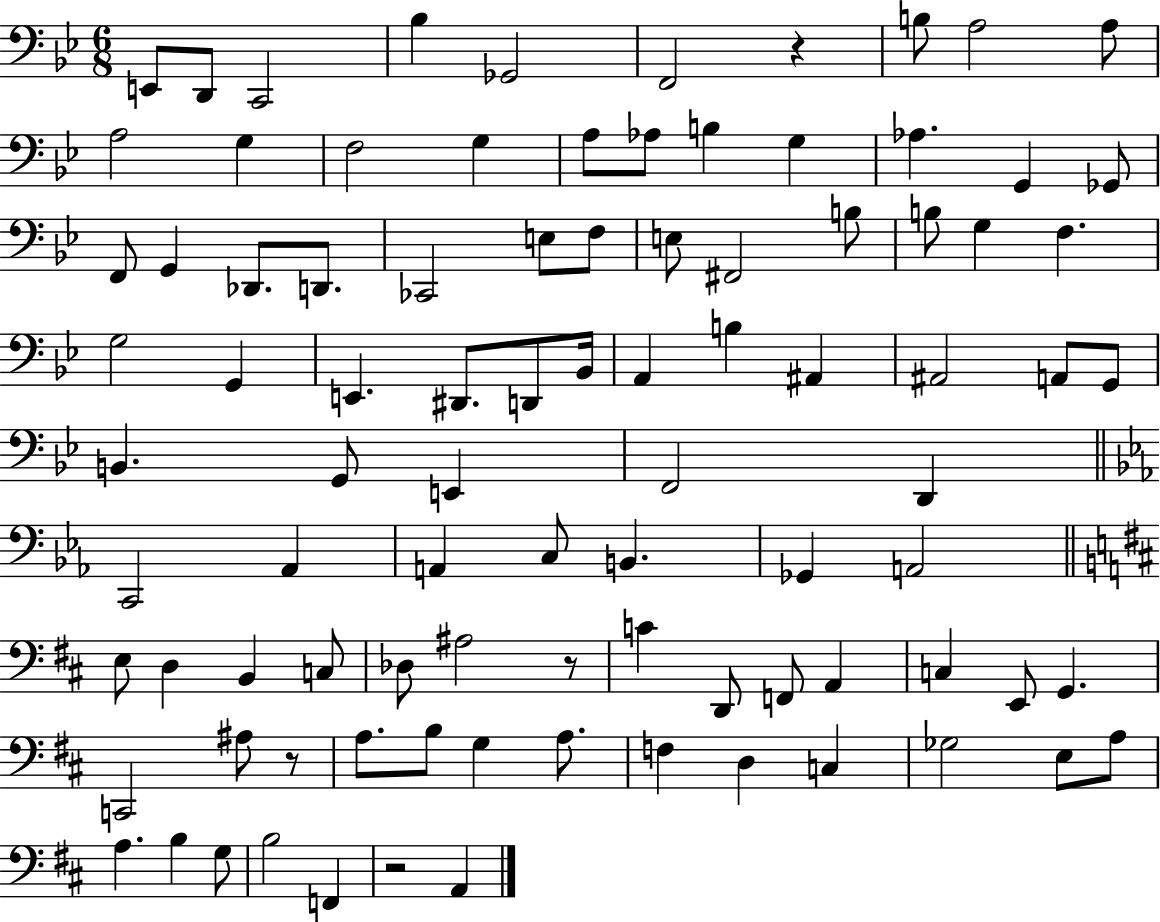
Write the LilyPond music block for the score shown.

{
  \clef bass
  \numericTimeSignature
  \time 6/8
  \key bes \major
  e,8 d,8 c,2 | bes4 ges,2 | f,2 r4 | b8 a2 a8 | \break a2 g4 | f2 g4 | a8 aes8 b4 g4 | aes4. g,4 ges,8 | \break f,8 g,4 des,8. d,8. | ces,2 e8 f8 | e8 fis,2 b8 | b8 g4 f4. | \break g2 g,4 | e,4. dis,8. d,8 bes,16 | a,4 b4 ais,4 | ais,2 a,8 g,8 | \break b,4. g,8 e,4 | f,2 d,4 | \bar "||" \break \key c \minor c,2 aes,4 | a,4 c8 b,4. | ges,4 a,2 | \bar "||" \break \key d \major e8 d4 b,4 c8 | des8 ais2 r8 | c'4 d,8 f,8 a,4 | c4 e,8 g,4. | \break c,2 ais8 r8 | a8. b8 g4 a8. | f4 d4 c4 | ges2 e8 a8 | \break a4. b4 g8 | b2 f,4 | r2 a,4 | \bar "|."
}